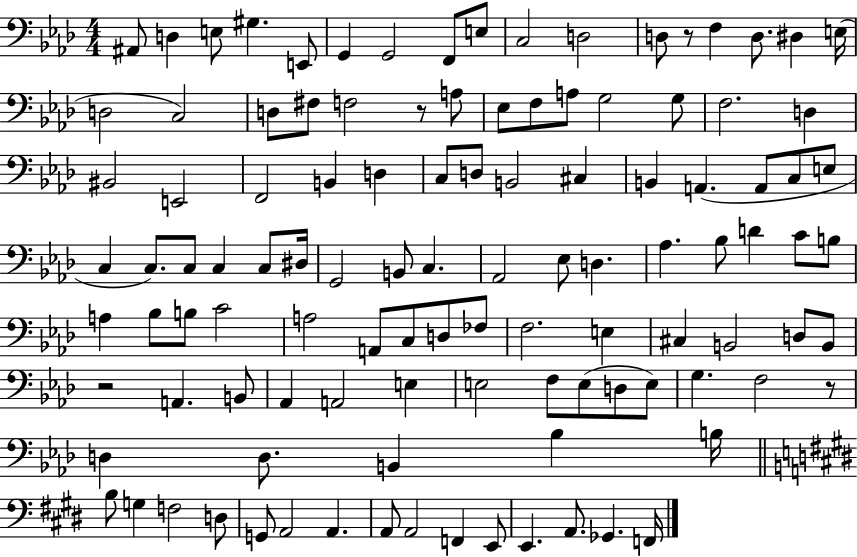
X:1
T:
M:4/4
L:1/8
K:Ab clef=bass
^A,, =D,2 =E, ^G,3 =E,, | G,,2 G,,4 F,, =E, | C,4 =D,4 | =D, z F,2 =D,3/2 ^D,2 (=E,/2 |
=D,4 C,4) | =D, ^F, =F,4 z =A, | E, F, =A, G,4 G, | F,6 =D,2 |
^B,,4 =E,,4 | F,,4 =B,,2 =D,2 | C, =D, =B,,4 ^C,2 | =B,,2 (=A,,3 =A,, C, =E, |
C,2 C,3/2) C, C,2 C, ^D,/2 | G,,4 =B,, C,3 | A,,4 E, =D,3 | A,3 B, =D2 C =B, |
=A,2 B, =B, C4 | =A,4 =A,, C, =D, _F, | F,6 =E,2 | ^C,2 =B,,4 =D, =B,, |
z4 =A,,3 =B,, | A,,2 =A,,4 =E,2 | =E,4 F, (=E, =D, =E,) | G,3 F,4 z |
=D,2 =D,3/2 =B,,2 _B,2 =B,/2 ||
K:E clef=bass
B, =G,2 =F,4 =D, | =G,, A,,4 A,,3 | A,, A,,4 =F,,2 E,, | E,,3 A,,3/2 _G,,3 =F,,/2 |]